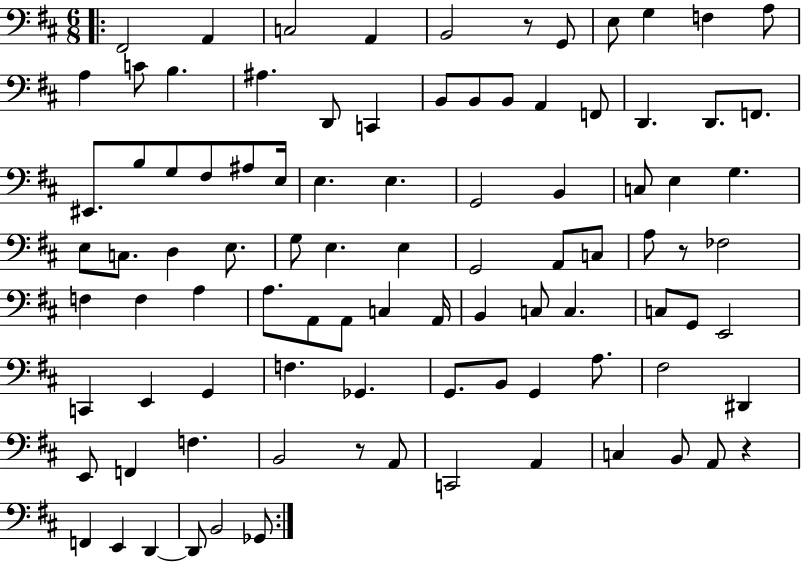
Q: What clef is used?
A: bass